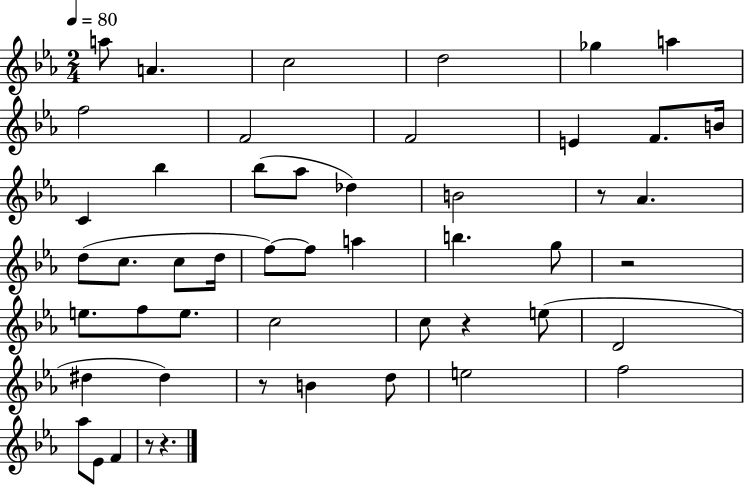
A5/e A4/q. C5/h D5/h Gb5/q A5/q F5/h F4/h F4/h E4/q F4/e. B4/s C4/q Bb5/q Bb5/e Ab5/e Db5/q B4/h R/e Ab4/q. D5/e C5/e. C5/e D5/s F5/e F5/e A5/q B5/q. G5/e R/h E5/e. F5/e E5/e. C5/h C5/e R/q E5/e D4/h D#5/q D#5/q R/e B4/q D5/e E5/h F5/h Ab5/e Eb4/e F4/q R/e R/q.